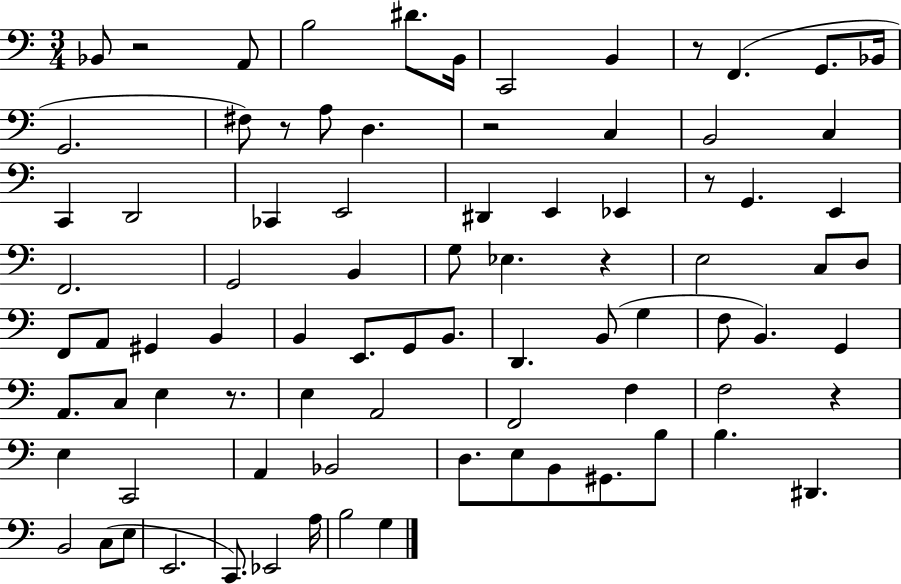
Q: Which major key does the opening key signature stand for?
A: C major